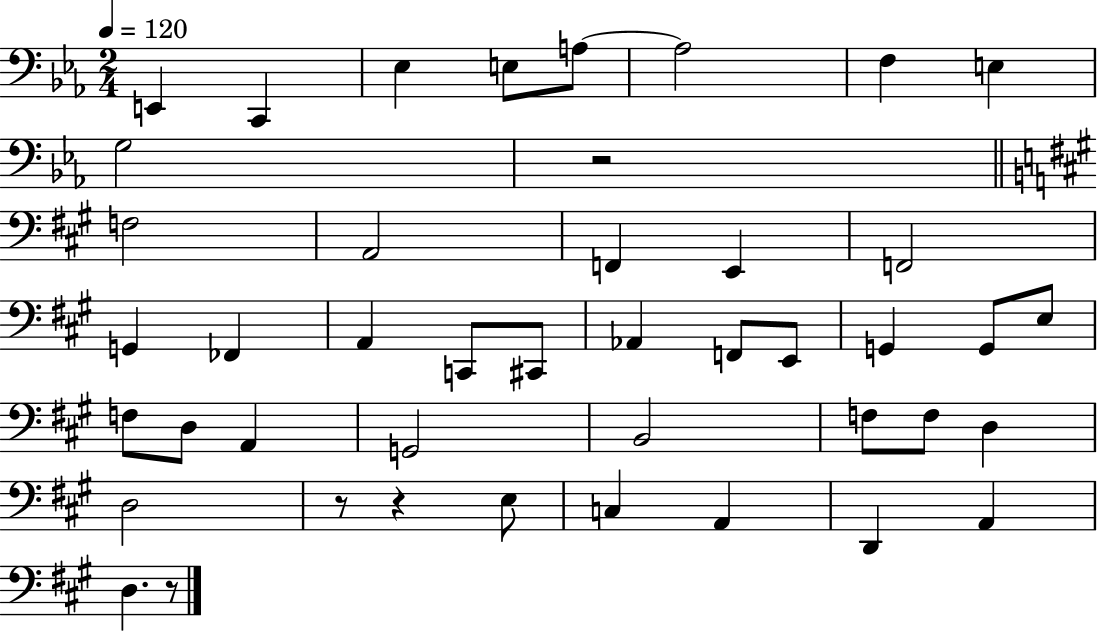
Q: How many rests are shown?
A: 4